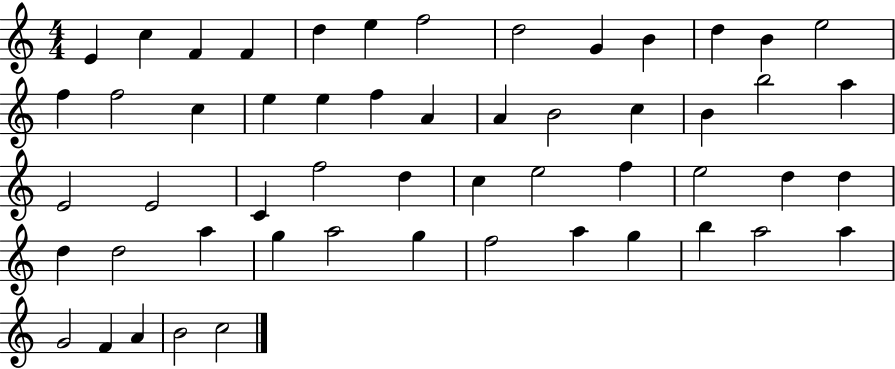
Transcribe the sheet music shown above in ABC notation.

X:1
T:
M:4/4
L:1/8
K:C
E2 c2 F2 F2 | d2 e2 f4 | d4 G2 B2 | d2 B2 e4 |
f2 f4 c2 | e2 e2 f2 A2 | A2 B4 c2 | B2 b4 a2 |
E4 E4 | C2 f4 d2 | c2 e4 f2 | e4 d2 d2 |
d2 d4 a2 | g2 a4 g2 | f4 a2 g2 | b2 a4 a2 |
G4 F2 A2 | B4 c4 |]